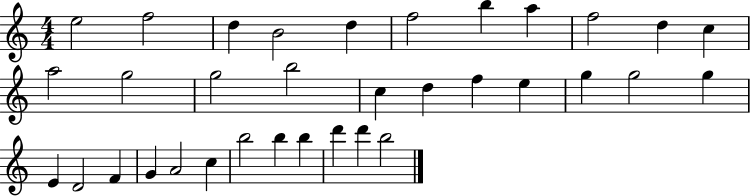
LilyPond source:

{
  \clef treble
  \numericTimeSignature
  \time 4/4
  \key c \major
  e''2 f''2 | d''4 b'2 d''4 | f''2 b''4 a''4 | f''2 d''4 c''4 | \break a''2 g''2 | g''2 b''2 | c''4 d''4 f''4 e''4 | g''4 g''2 g''4 | \break e'4 d'2 f'4 | g'4 a'2 c''4 | b''2 b''4 b''4 | d'''4 d'''4 b''2 | \break \bar "|."
}